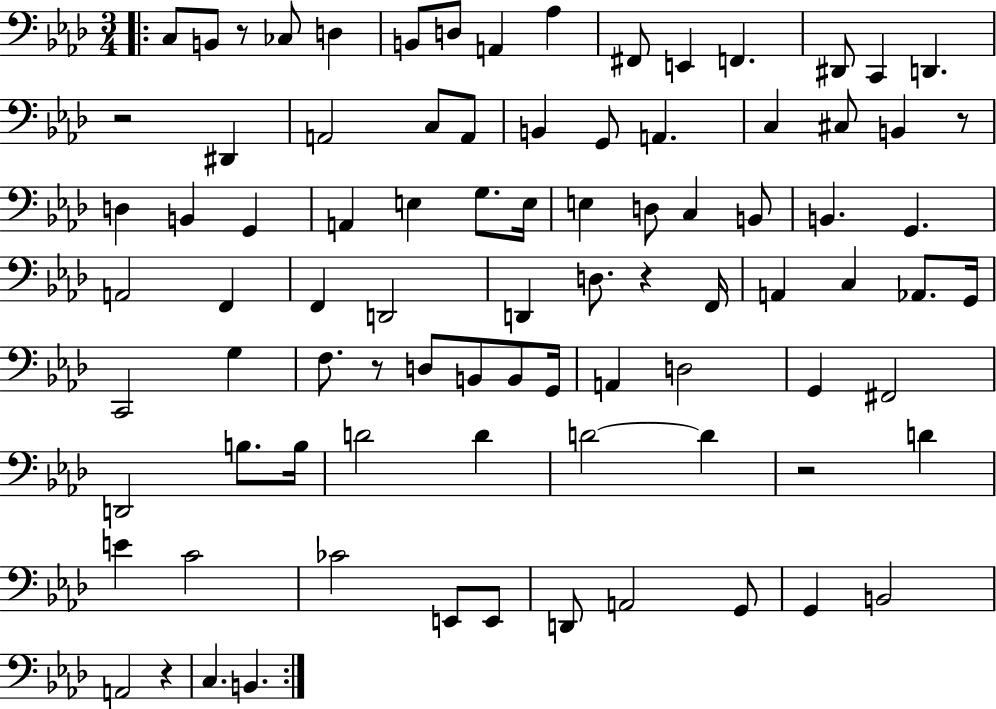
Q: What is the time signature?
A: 3/4